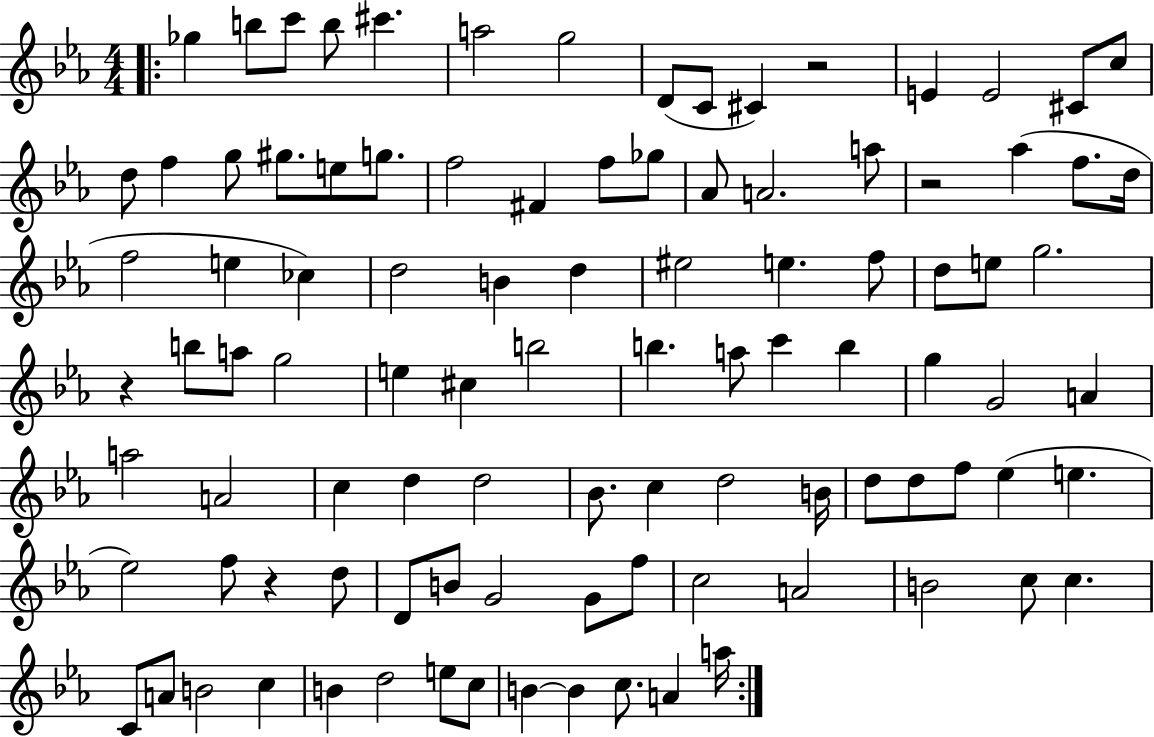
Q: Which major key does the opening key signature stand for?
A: Eb major